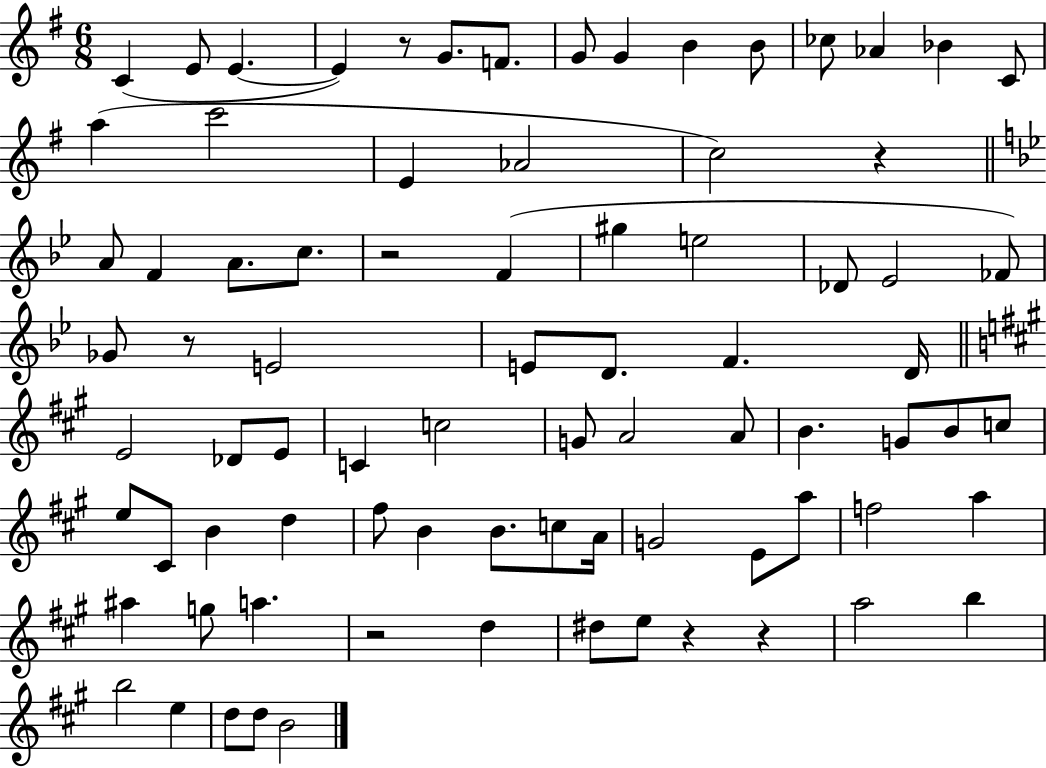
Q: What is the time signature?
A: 6/8